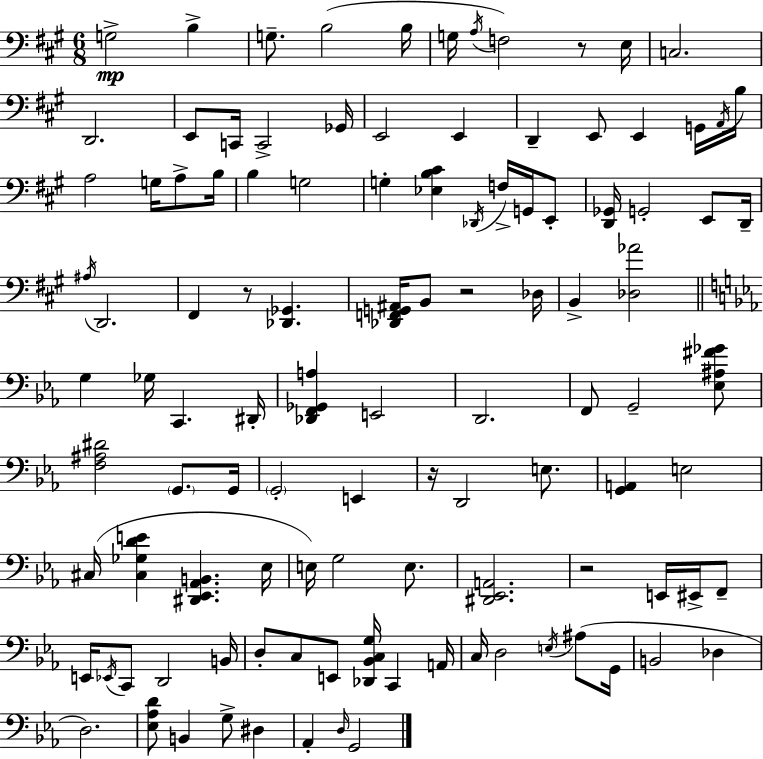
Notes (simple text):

G3/h B3/q G3/e. B3/h B3/s G3/s {A3/s} F3/h R/e E3/s C3/h. D2/h. E2/e C2/s C2/h Gb2/s E2/h E2/q D2/q E2/e E2/q G2/s {A2/s} B3/s A3/h G3/s A3/e B3/s B3/q G3/h G3/q [Eb3,B3,C#4]/q {Db2/s} F3/s G2/s E2/e [D2,Gb2]/s G2/h E2/e D2/s {A#3/s} D2/h. F#2/q R/e [Db2,Gb2]/q. [Db2,F2,G2,A#2]/s B2/e R/h Db3/s B2/q [Db3,Ab4]/h G3/q Gb3/s C2/q. D#2/s [Db2,F2,Gb2,A3]/q E2/h D2/h. F2/e G2/h [Eb3,A#3,F#4,Gb4]/e [F3,A#3,D#4]/h G2/e. G2/s G2/h E2/q R/s D2/h E3/e. [G2,A2]/q E3/h C#3/s [C#3,Gb3,D4,E4]/q [D#2,Eb2,Ab2,B2]/q. Eb3/s E3/s G3/h E3/e. [D#2,Eb2,A2]/h. R/h E2/s E#2/s F2/e E2/s {Eb2/s} C2/e D2/h B2/s D3/e C3/e E2/e [Db2,Bb2,C3,G3]/s C2/q A2/s C3/s D3/h {E3/s} A#3/e G2/s B2/h Db3/q D3/h. [Eb3,Ab3,D4]/e B2/q G3/e D#3/q Ab2/q {D3/s} G2/h